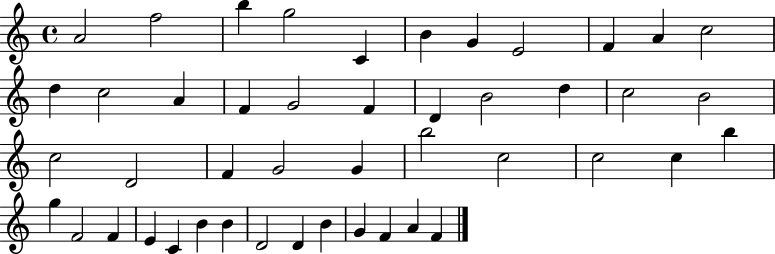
{
  \clef treble
  \time 4/4
  \defaultTimeSignature
  \key c \major
  a'2 f''2 | b''4 g''2 c'4 | b'4 g'4 e'2 | f'4 a'4 c''2 | \break d''4 c''2 a'4 | f'4 g'2 f'4 | d'4 b'2 d''4 | c''2 b'2 | \break c''2 d'2 | f'4 g'2 g'4 | b''2 c''2 | c''2 c''4 b''4 | \break g''4 f'2 f'4 | e'4 c'4 b'4 b'4 | d'2 d'4 b'4 | g'4 f'4 a'4 f'4 | \break \bar "|."
}